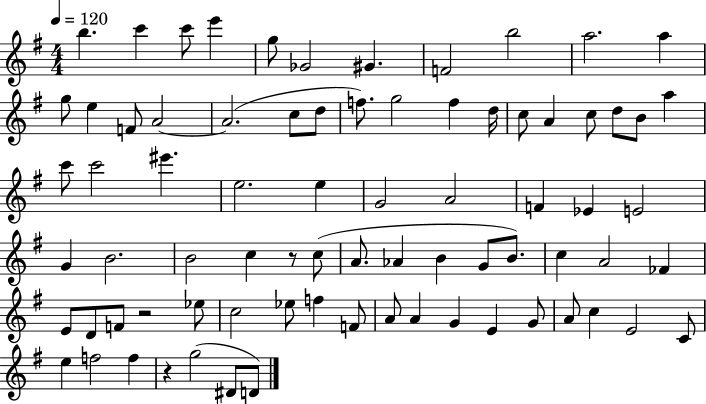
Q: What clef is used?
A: treble